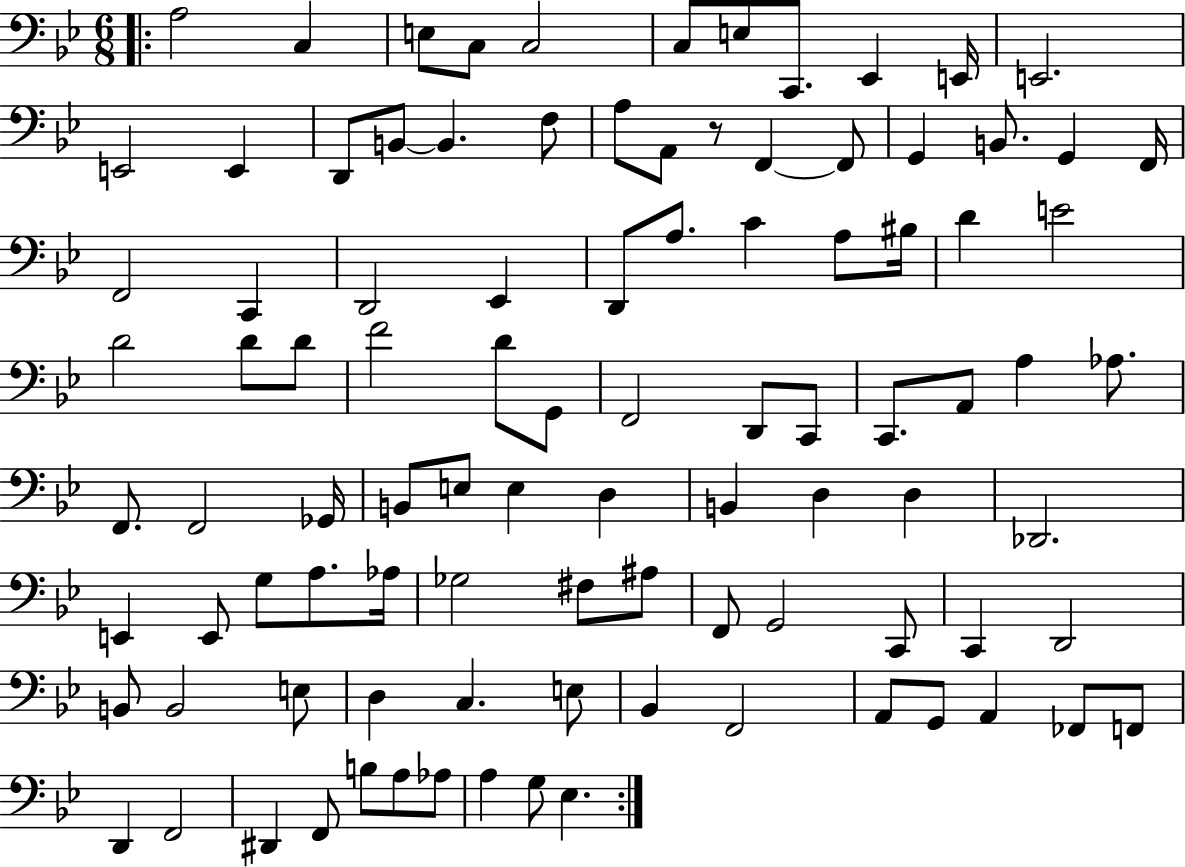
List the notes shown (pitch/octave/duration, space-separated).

A3/h C3/q E3/e C3/e C3/h C3/e E3/e C2/e. Eb2/q E2/s E2/h. E2/h E2/q D2/e B2/e B2/q. F3/e A3/e A2/e R/e F2/q F2/e G2/q B2/e. G2/q F2/s F2/h C2/q D2/h Eb2/q D2/e A3/e. C4/q A3/e B#3/s D4/q E4/h D4/h D4/e D4/e F4/h D4/e G2/e F2/h D2/e C2/e C2/e. A2/e A3/q Ab3/e. F2/e. F2/h Gb2/s B2/e E3/e E3/q D3/q B2/q D3/q D3/q Db2/h. E2/q E2/e G3/e A3/e. Ab3/s Gb3/h F#3/e A#3/e F2/e G2/h C2/e C2/q D2/h B2/e B2/h E3/e D3/q C3/q. E3/e Bb2/q F2/h A2/e G2/e A2/q Fb2/e F2/e D2/q F2/h D#2/q F2/e B3/e A3/e Ab3/e A3/q G3/e Eb3/q.